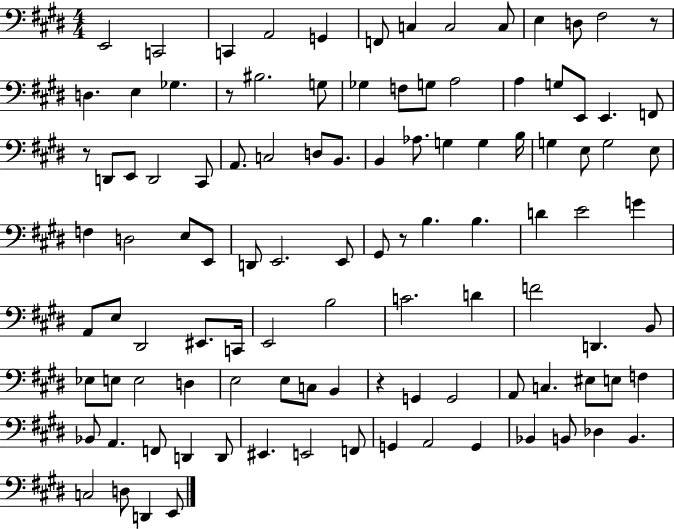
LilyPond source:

{
  \clef bass
  \numericTimeSignature
  \time 4/4
  \key e \major
  e,2 c,2 | c,4 a,2 g,4 | f,8 c4 c2 c8 | e4 d8 fis2 r8 | \break d4. e4 ges4. | r8 bis2. g8 | ges4 f8 g8 a2 | a4 g8 e,8 e,4. f,8 | \break r8 d,8 e,8 d,2 cis,8 | a,8. c2 d8 b,8. | b,4 aes8. g4 g4 b16 | g4 e8 g2 e8 | \break f4 d2 e8 e,8 | d,8 e,2. e,8 | gis,8 r8 b4. b4. | d'4 e'2 g'4 | \break a,8 e8 dis,2 eis,8. c,16 | e,2 b2 | c'2. d'4 | f'2 d,4. b,8 | \break ees8 e8 e2 d4 | e2 e8 c8 b,4 | r4 g,4 g,2 | a,8 c4. eis8 e8 f4 | \break bes,8 a,4. f,8 d,4 d,8 | eis,4. e,2 f,8 | g,4 a,2 g,4 | bes,4 b,8 des4 b,4. | \break c2 d8 d,4 e,8 | \bar "|."
}